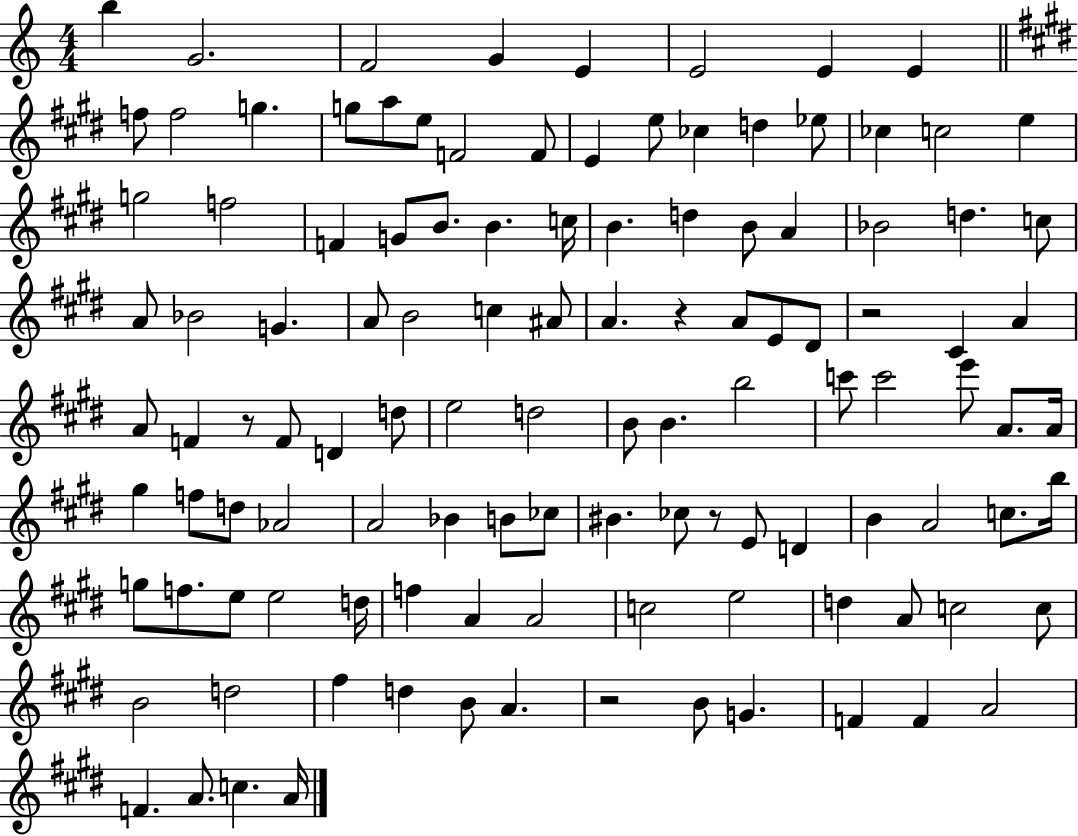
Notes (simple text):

B5/q G4/h. F4/h G4/q E4/q E4/h E4/q E4/q F5/e F5/h G5/q. G5/e A5/e E5/e F4/h F4/e E4/q E5/e Cb5/q D5/q Eb5/e Cb5/q C5/h E5/q G5/h F5/h F4/q G4/e B4/e. B4/q. C5/s B4/q. D5/q B4/e A4/q Bb4/h D5/q. C5/e A4/e Bb4/h G4/q. A4/e B4/h C5/q A#4/e A4/q. R/q A4/e E4/e D#4/e R/h C#4/q A4/q A4/e F4/q R/e F4/e D4/q D5/e E5/h D5/h B4/e B4/q. B5/h C6/e C6/h E6/e A4/e. A4/s G#5/q F5/e D5/e Ab4/h A4/h Bb4/q B4/e Cb5/e B#4/q. Cb5/e R/e E4/e D4/q B4/q A4/h C5/e. B5/s G5/e F5/e. E5/e E5/h D5/s F5/q A4/q A4/h C5/h E5/h D5/q A4/e C5/h C5/e B4/h D5/h F#5/q D5/q B4/e A4/q. R/h B4/e G4/q. F4/q F4/q A4/h F4/q. A4/e. C5/q. A4/s